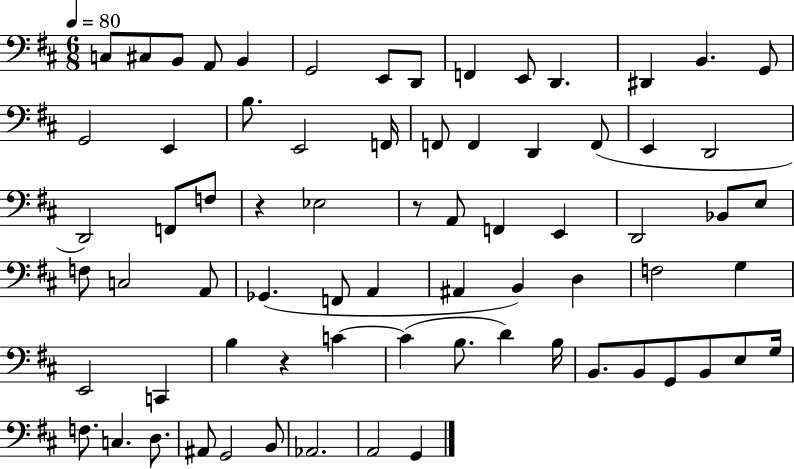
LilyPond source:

{
  \clef bass
  \numericTimeSignature
  \time 6/8
  \key d \major
  \tempo 4 = 80
  c8 cis8 b,8 a,8 b,4 | g,2 e,8 d,8 | f,4 e,8 d,4. | dis,4 b,4. g,8 | \break g,2 e,4 | b8. e,2 f,16 | f,8 f,4 d,4 f,8( | e,4 d,2 | \break d,2) f,8 f8 | r4 ees2 | r8 a,8 f,4 e,4 | d,2 bes,8 e8 | \break f8 c2 a,8 | ges,4.( f,8 a,4 | ais,4 b,4) d4 | f2 g4 | \break e,2 c,4 | b4 r4 c'4~ | c'4( b8. d'4) b16 | b,8. b,8 g,8 b,8 e8 g16 | \break f8. c4. d8. | ais,8 g,2 b,8 | aes,2. | a,2 g,4 | \break \bar "|."
}